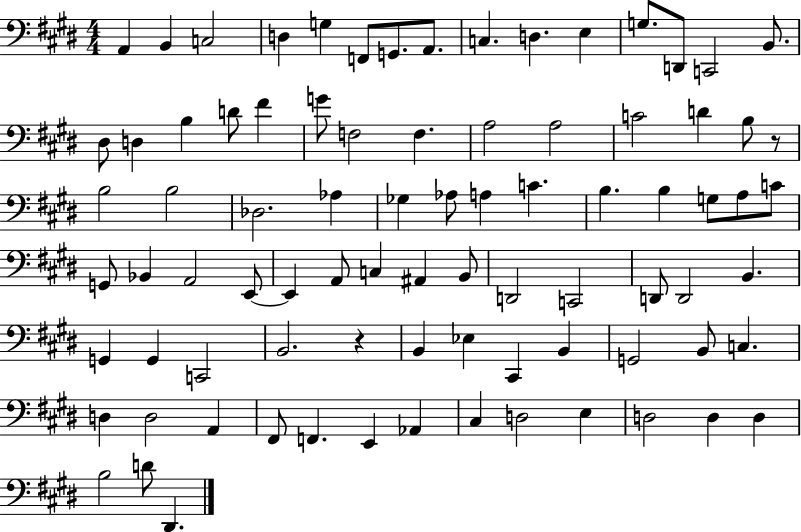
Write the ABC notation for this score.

X:1
T:
M:4/4
L:1/8
K:E clef=bass
A,,2 B,,2 =C,4 | =D,2 =G,2 =F,, =G,,3/2 A,,3/2 | =C,3 =D,3 E,2 | =G,3/2 =D,, =C,,4 B,,3/2 |
D, =D,2 B,2 =D F2 | =G =F,4 =F,3 | A,4 A,4 | =C4 =D2 B, z |
B,4 B,4 | _D,6 _A,2 | _G,2 _A, =A,2 =C3 | B,3 B,2 =G, A, =C |
=G,, _B,,2 A,,4 E,,- | E,,2 A,, =C,2 ^A,,2 B,, | =D,,4 =C,,4 | =D,, =D,,4 B,,3 |
=G,,2 =G,,2 =C,,4 | B,,6 z2 | B,,2 _E,2 C,,2 B,,2 | =G,,4 B,, =C,3 |
=D,2 =D,4 A,,2 | F,, =F,,3 E,,2 _A,,2 | C,2 =D,4 E,2 | =D,4 =D,2 =D,2 |
B,4 =D ^D,,3 |]